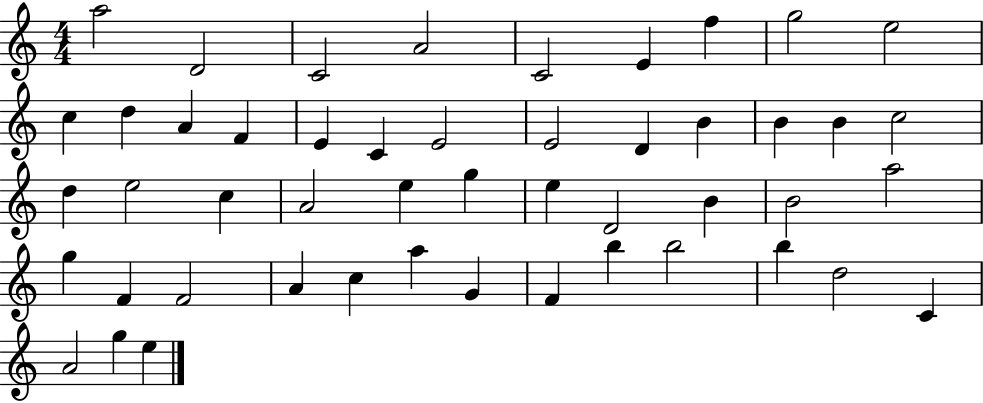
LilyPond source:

{
  \clef treble
  \numericTimeSignature
  \time 4/4
  \key c \major
  a''2 d'2 | c'2 a'2 | c'2 e'4 f''4 | g''2 e''2 | \break c''4 d''4 a'4 f'4 | e'4 c'4 e'2 | e'2 d'4 b'4 | b'4 b'4 c''2 | \break d''4 e''2 c''4 | a'2 e''4 g''4 | e''4 d'2 b'4 | b'2 a''2 | \break g''4 f'4 f'2 | a'4 c''4 a''4 g'4 | f'4 b''4 b''2 | b''4 d''2 c'4 | \break a'2 g''4 e''4 | \bar "|."
}